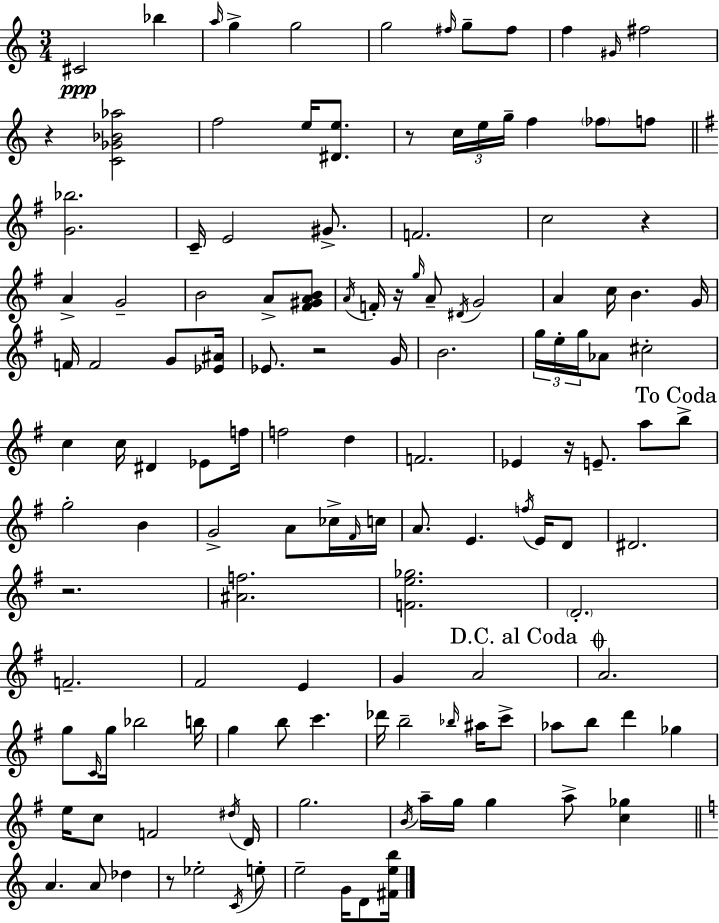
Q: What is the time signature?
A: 3/4